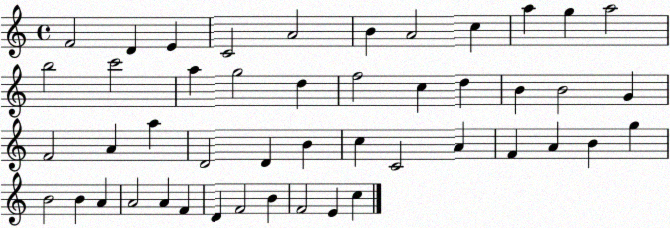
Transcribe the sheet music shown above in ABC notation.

X:1
T:
M:C
L:1/8
K:C
F4 D2 E2 | C4 A4 | B2 A4 c2 | a2 g2 a4 |
b4 c'4 | a2 g4 d2 | f4 c2 d2 | B2 B4 G2 |
F4 A2 a2 | D4 D2 B2 | c2 C4 A2 | F2 A2 B2 g2 |
B4 B2 A2 | A4 A2 F2 | D2 F4 B2 | F4 E2 c2 |]